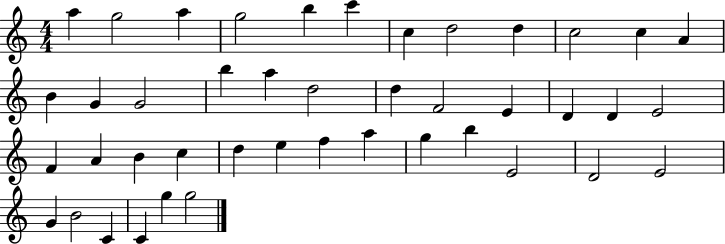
A5/q G5/h A5/q G5/h B5/q C6/q C5/q D5/h D5/q C5/h C5/q A4/q B4/q G4/q G4/h B5/q A5/q D5/h D5/q F4/h E4/q D4/q D4/q E4/h F4/q A4/q B4/q C5/q D5/q E5/q F5/q A5/q G5/q B5/q E4/h D4/h E4/h G4/q B4/h C4/q C4/q G5/q G5/h